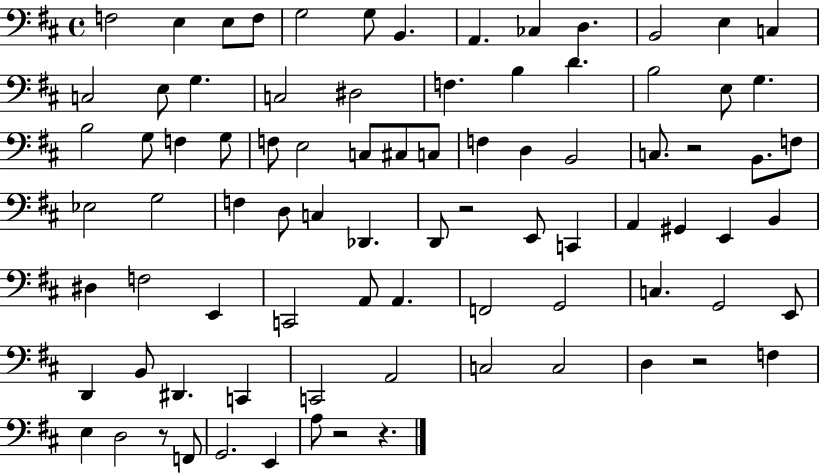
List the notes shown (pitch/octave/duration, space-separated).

F3/h E3/q E3/e F3/e G3/h G3/e B2/q. A2/q. Cb3/q D3/q. B2/h E3/q C3/q C3/h E3/e G3/q. C3/h D#3/h F3/q. B3/q D4/q. B3/h E3/e G3/q. B3/h G3/e F3/q G3/e F3/e E3/h C3/e C#3/e C3/e F3/q D3/q B2/h C3/e. R/h B2/e. F3/e Eb3/h G3/h F3/q D3/e C3/q Db2/q. D2/e R/h E2/e C2/q A2/q G#2/q E2/q B2/q D#3/q F3/h E2/q C2/h A2/e A2/q. F2/h G2/h C3/q. G2/h E2/e D2/q B2/e D#2/q. C2/q C2/h A2/h C3/h C3/h D3/q R/h F3/q E3/q D3/h R/e F2/e G2/h. E2/q A3/e R/h R/q.